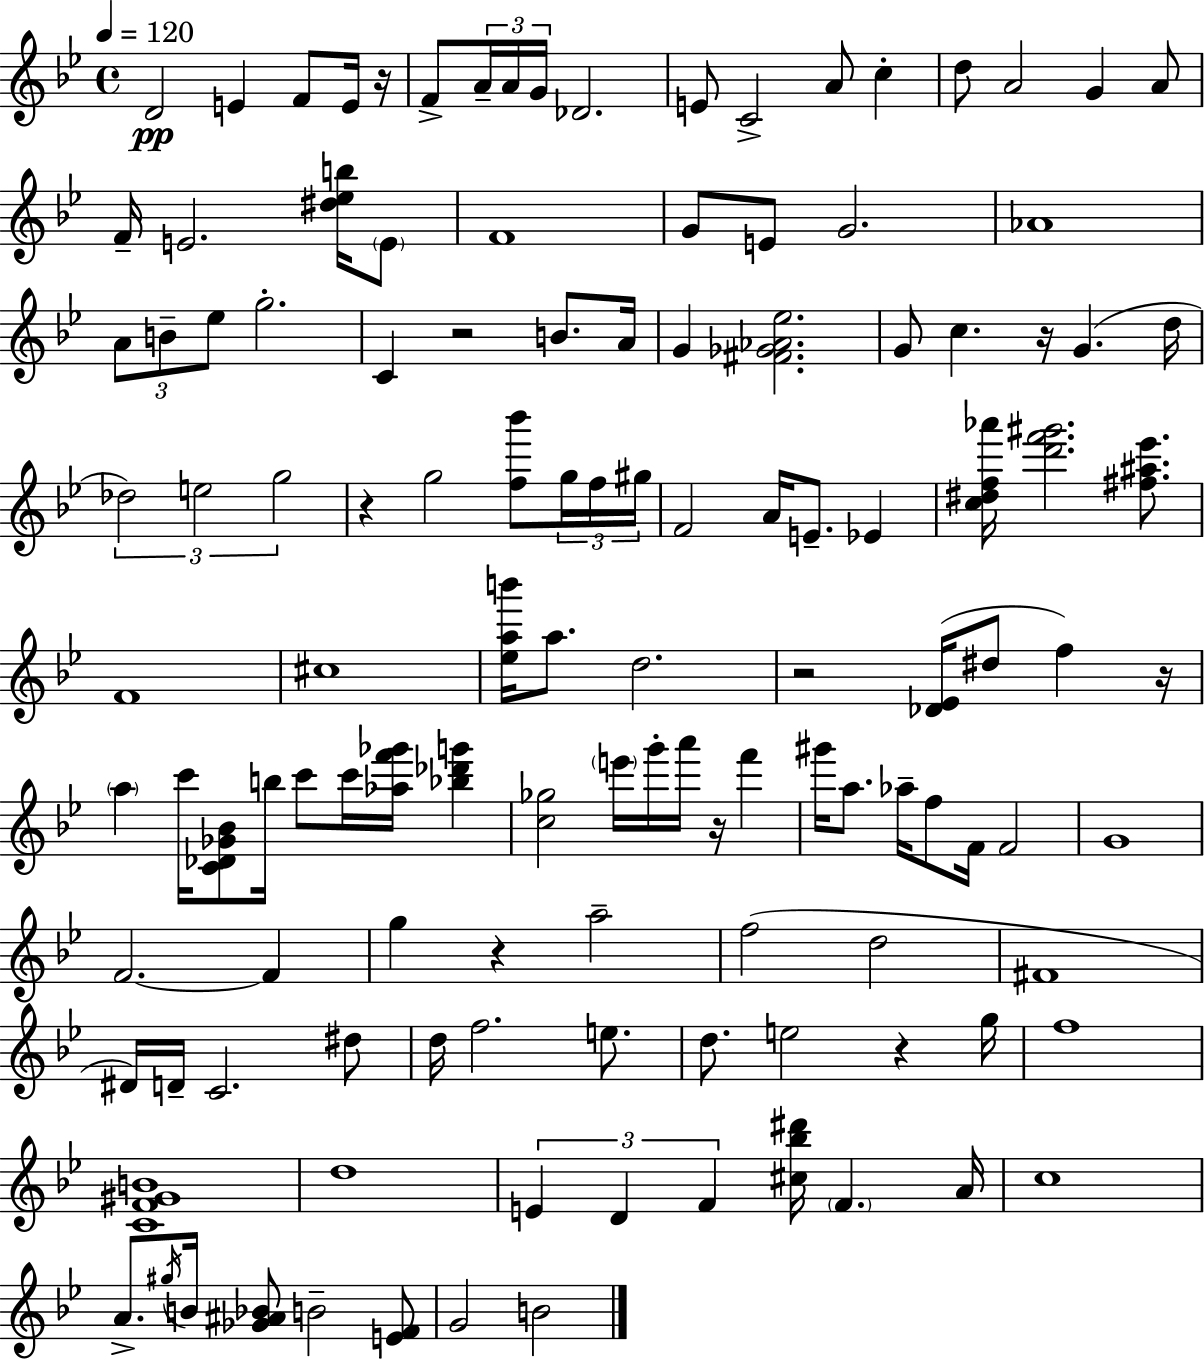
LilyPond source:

{
  \clef treble
  \time 4/4
  \defaultTimeSignature
  \key bes \major
  \tempo 4 = 120
  d'2\pp e'4 f'8 e'16 r16 | f'8-> \tuplet 3/2 { a'16-- a'16 g'16 } des'2. | e'8 c'2-> a'8 c''4-. | d''8 a'2 g'4 a'8 | \break f'16-- e'2. <dis'' ees'' b''>16 \parenthesize e'8 | f'1 | g'8 e'8 g'2. | aes'1 | \break \tuplet 3/2 { a'8 b'8-- ees''8 } g''2.-. | c'4 r2 b'8. a'16 | g'4 <fis' ges' aes' ees''>2. | g'8 c''4. r16 g'4.( d''16 | \break \tuplet 3/2 { des''2) e''2 g''2 } | r4 g''2 <f'' bes'''>8 \tuplet 3/2 { g''16 f''16 gis''16 } | f'2 a'16 e'8.-- ees'4 | <c'' dis'' f'' aes'''>16 <d''' f''' gis'''>2. <fis'' ais'' ees'''>8. | \break f'1 | cis''1 | <ees'' a'' b'''>16 a''8. d''2. | r2 <des' ees'>16( dis''8 f''4) r16 | \break \parenthesize a''4 c'''16 <c' des' ges' bes'>8 b''16 c'''8 c'''16 <aes'' f''' ges'''>16 <bes'' des''' g'''>4 | <c'' ges''>2 \parenthesize e'''16 g'''16-. a'''16 r16 f'''4 | gis'''16 a''8. aes''16-- f''8 f'16 f'2 | g'1 | \break f'2.~ f'4 | g''4 r4 a''2-- | f''2( d''2 | fis'1 | \break dis'16) d'16-- c'2. dis''8 | d''16 f''2. e''8. | d''8. e''2 r4 g''16 | f''1 | \break <c' f' gis' b'>1 | d''1 | \tuplet 3/2 { e'4 d'4 f'4 } <cis'' bes'' dis'''>16 \parenthesize f'4. a'16 | c''1 | \break a'8.-> \acciaccatura { gis''16 } b'16 <ges' ais' bes'>8 b'2-- <e' f'>8 | g'2 b'2 | \bar "|."
}